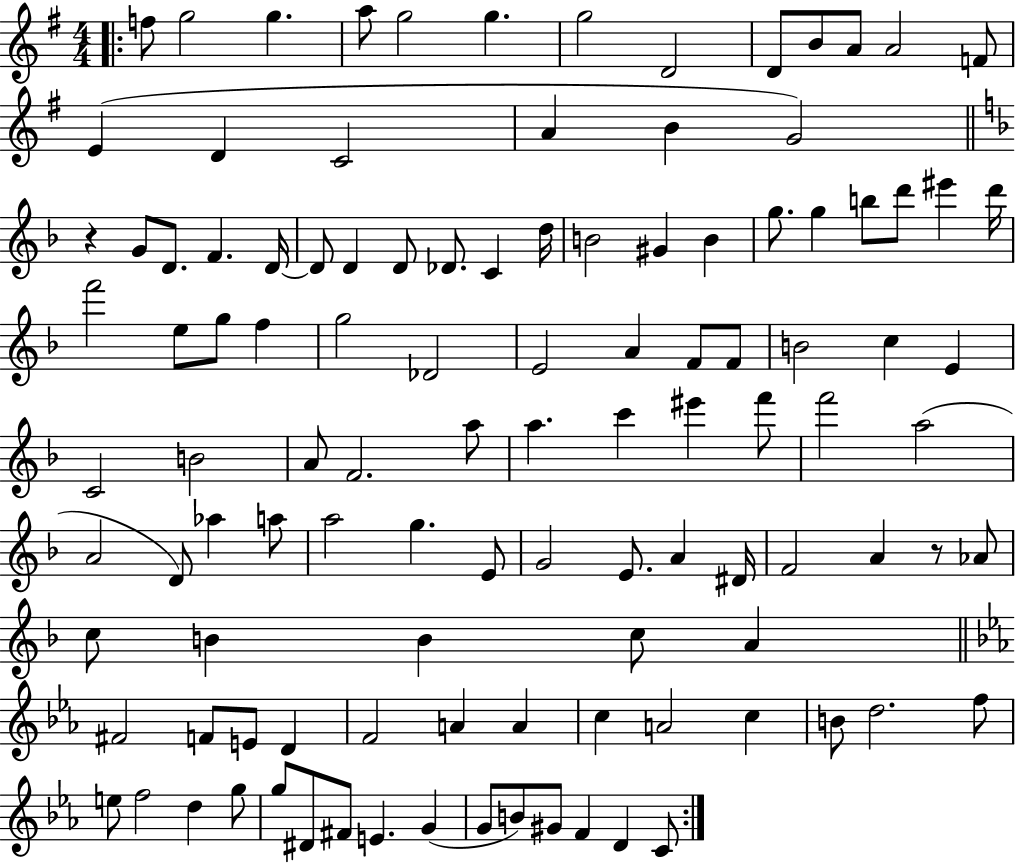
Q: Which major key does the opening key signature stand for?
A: G major